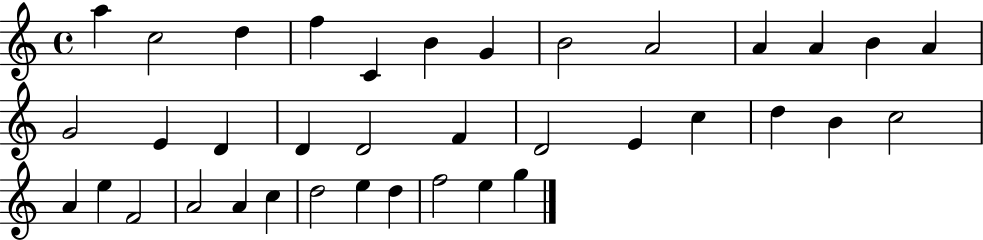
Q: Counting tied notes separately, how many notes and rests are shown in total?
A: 37